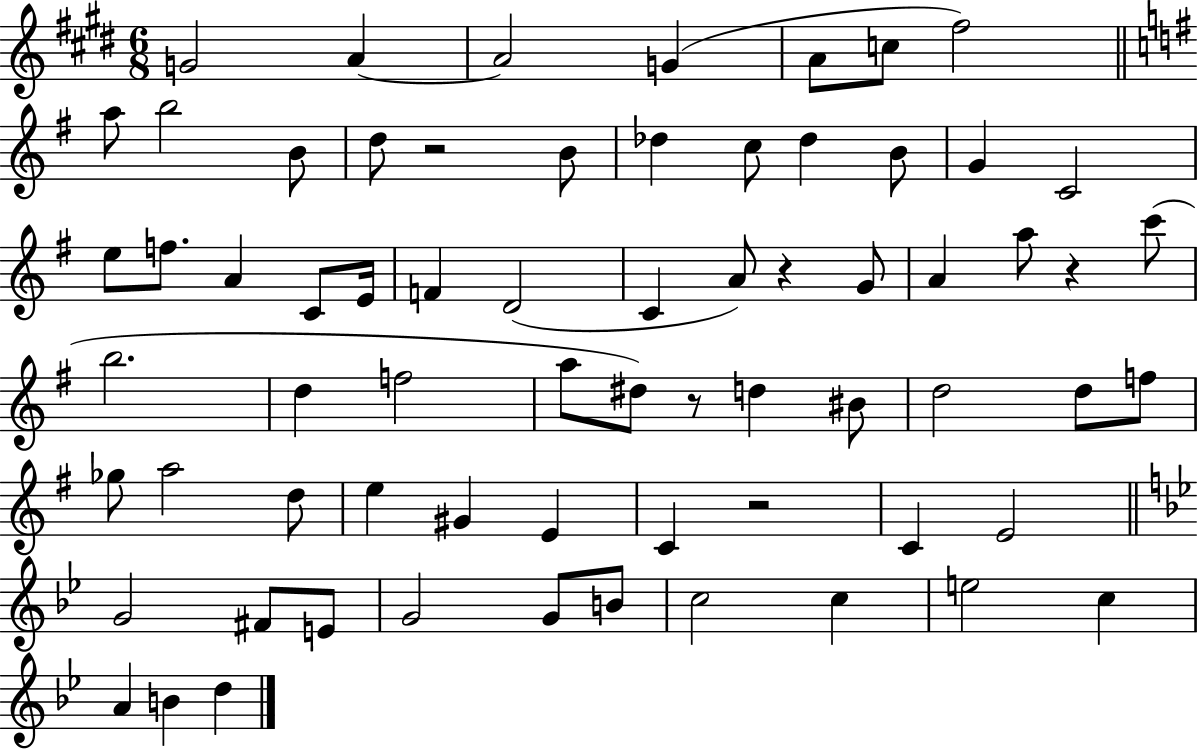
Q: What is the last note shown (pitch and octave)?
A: D5